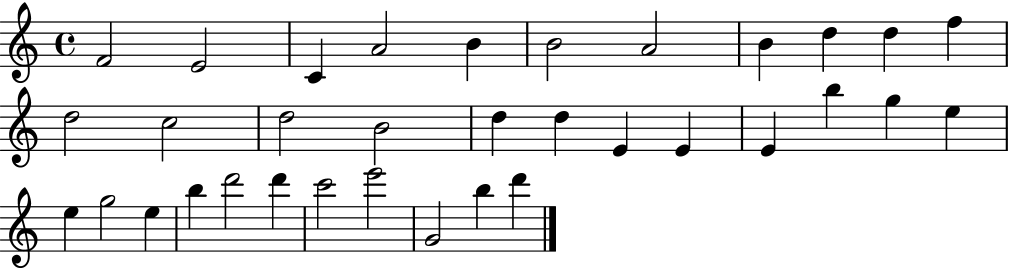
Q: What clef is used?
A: treble